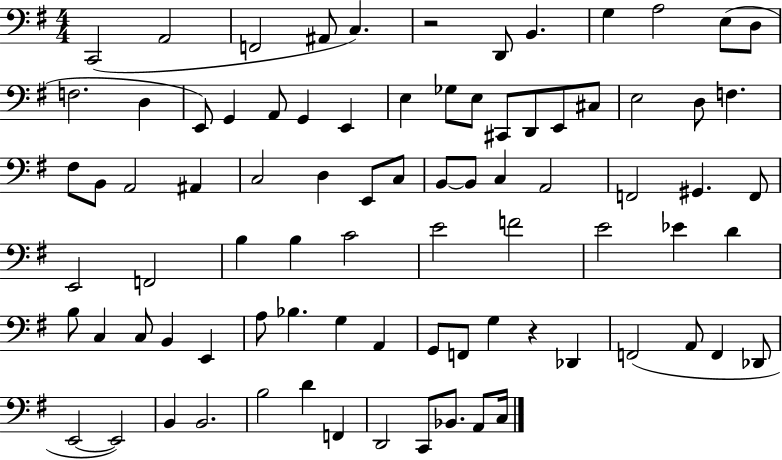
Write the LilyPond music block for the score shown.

{
  \clef bass
  \numericTimeSignature
  \time 4/4
  \key g \major
  c,2( a,2 | f,2 ais,8 c4.) | r2 d,8 b,4. | g4 a2 e8( d8 | \break f2. d4 | e,8) g,4 a,8 g,4 e,4 | e4 ges8 e8 cis,8 d,8 e,8 cis8 | e2 d8 f4. | \break fis8 b,8 a,2 ais,4 | c2 d4 e,8 c8 | b,8~ b,8 c4 a,2 | f,2 gis,4. f,8 | \break e,2 f,2 | b4 b4 c'2 | e'2 f'2 | e'2 ees'4 d'4 | \break b8 c4 c8 b,4 e,4 | a8 bes4. g4 a,4 | g,8 f,8 g4 r4 des,4 | f,2( a,8 f,4 des,8 | \break e,2~ e,2) | b,4 b,2. | b2 d'4 f,4 | d,2 c,8 bes,8. a,8 c16 | \break \bar "|."
}